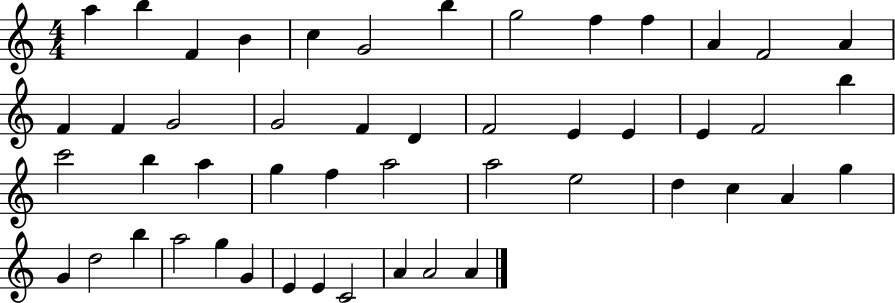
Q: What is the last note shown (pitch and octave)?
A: A4